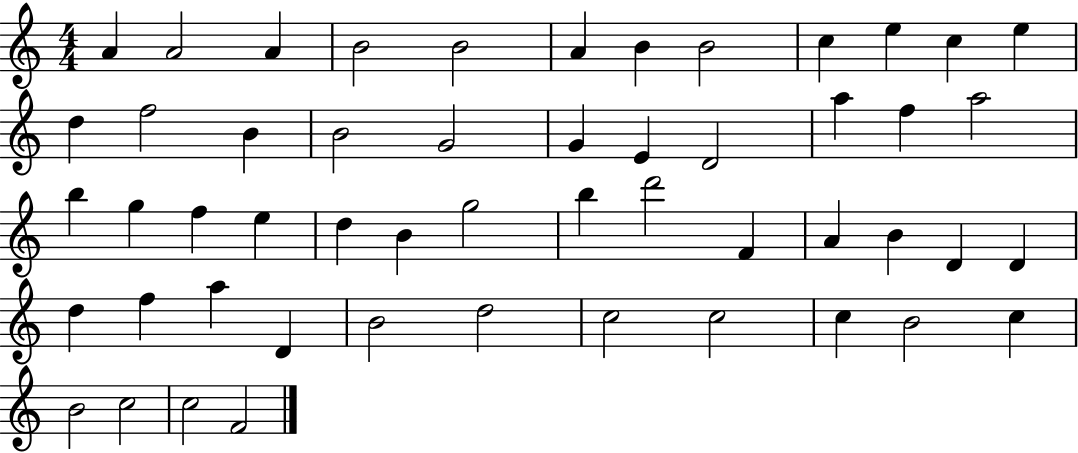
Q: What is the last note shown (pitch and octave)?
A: F4